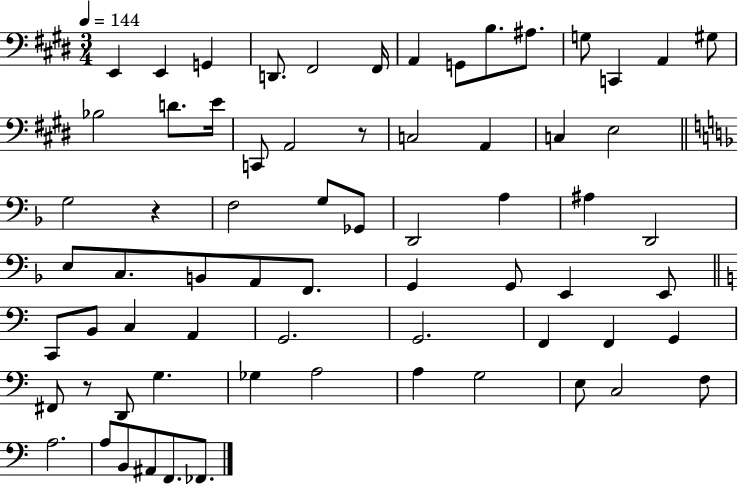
{
  \clef bass
  \numericTimeSignature
  \time 3/4
  \key e \major
  \tempo 4 = 144
  e,4 e,4 g,4 | d,8. fis,2 fis,16 | a,4 g,8 b8. ais8. | g8 c,4 a,4 gis8 | \break bes2 d'8. e'16 | c,8 a,2 r8 | c2 a,4 | c4 e2 | \break \bar "||" \break \key f \major g2 r4 | f2 g8 ges,8 | d,2 a4 | ais4 d,2 | \break e8 c8. b,8 a,8 f,8. | g,4 g,8 e,4 e,8 | \bar "||" \break \key a \minor c,8 b,8 c4 a,4 | g,2. | g,2. | f,4 f,4 g,4 | \break fis,8 r8 d,8 g4. | ges4 a2 | a4 g2 | e8 c2 f8 | \break a2. | a8 b,8 ais,8 f,8. fes,8. | \bar "|."
}